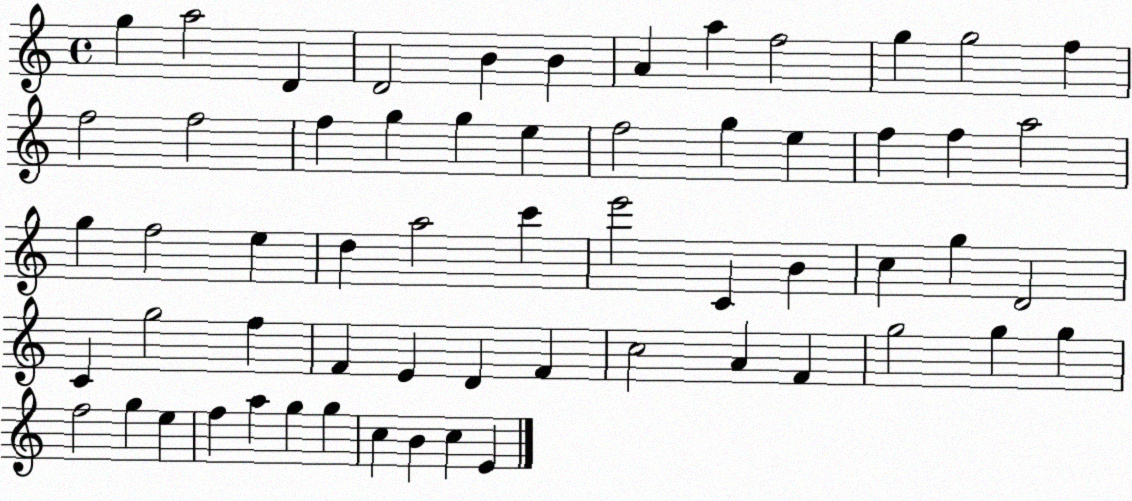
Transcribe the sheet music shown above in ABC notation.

X:1
T:
M:C
L:1/8
K:C
g2 a4 D2 | D4 B2 B2 | A2 a2 f4 | g2 g4 f2 |
f4 f4 | f2 g2 g2 e2 | f4 g2 e2 | f2 f2 a4 |
g2 f4 e2 | d2 a4 c'2 | e'4 C2 B2 | c2 g2 D4 |
C2 g4 f2 | F2 E2 D2 F2 | c4 A2 F2 | g4 g2 g2 |
f4 g2 e2 | f2 a2 g2 g2 | c2 B2 c2 E2 |]